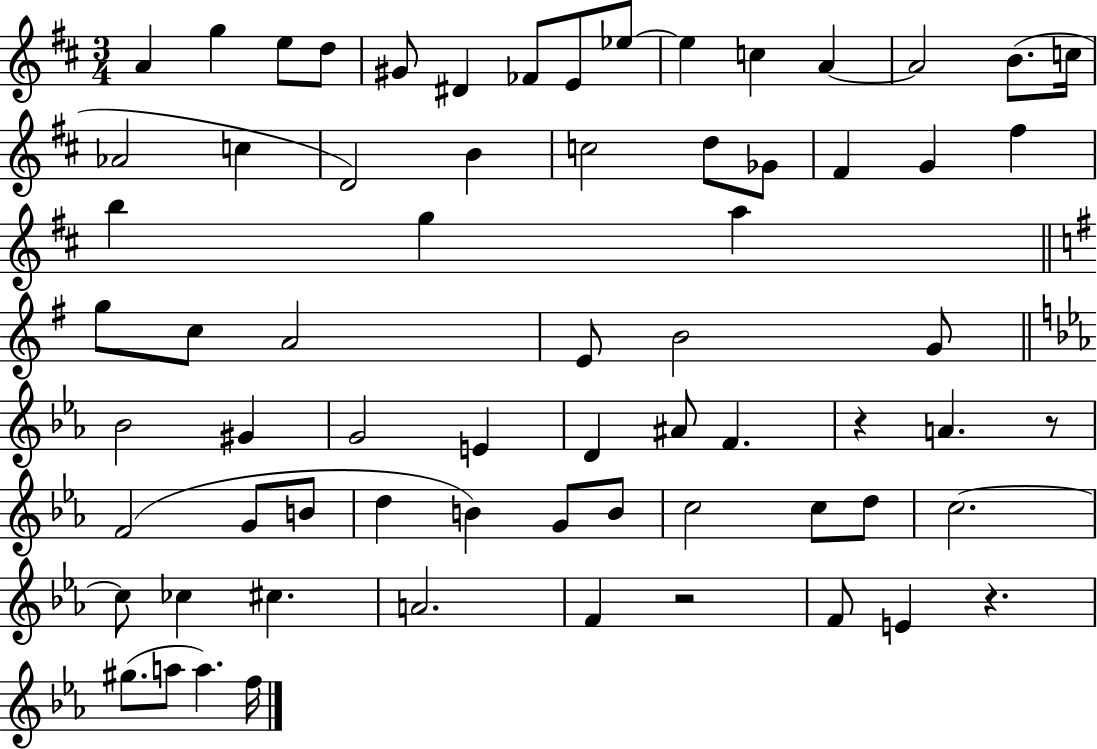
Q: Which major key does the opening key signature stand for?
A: D major